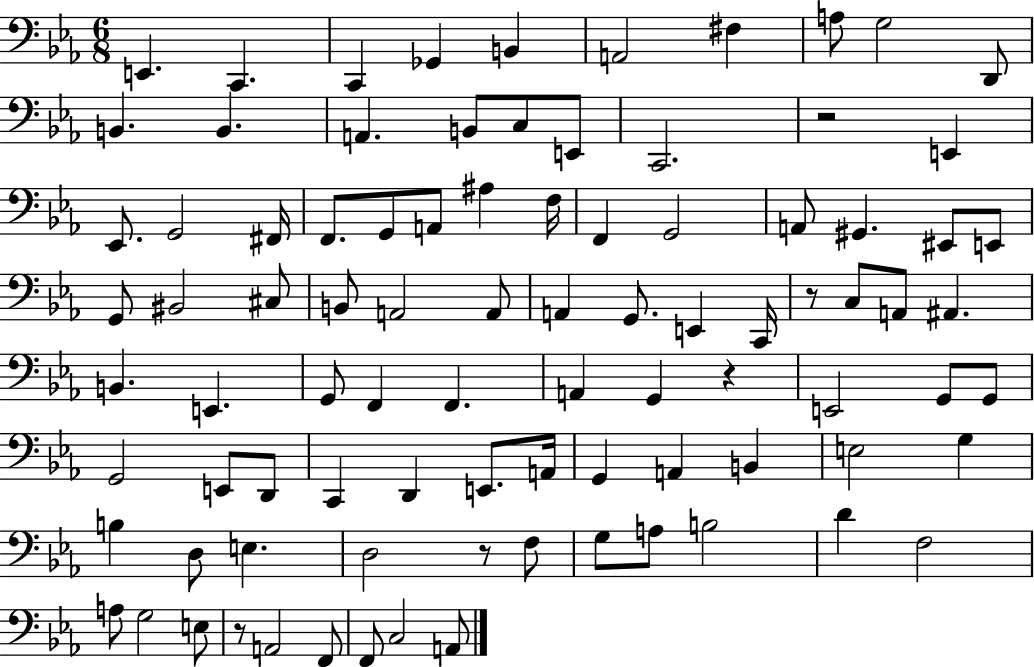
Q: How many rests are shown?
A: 5